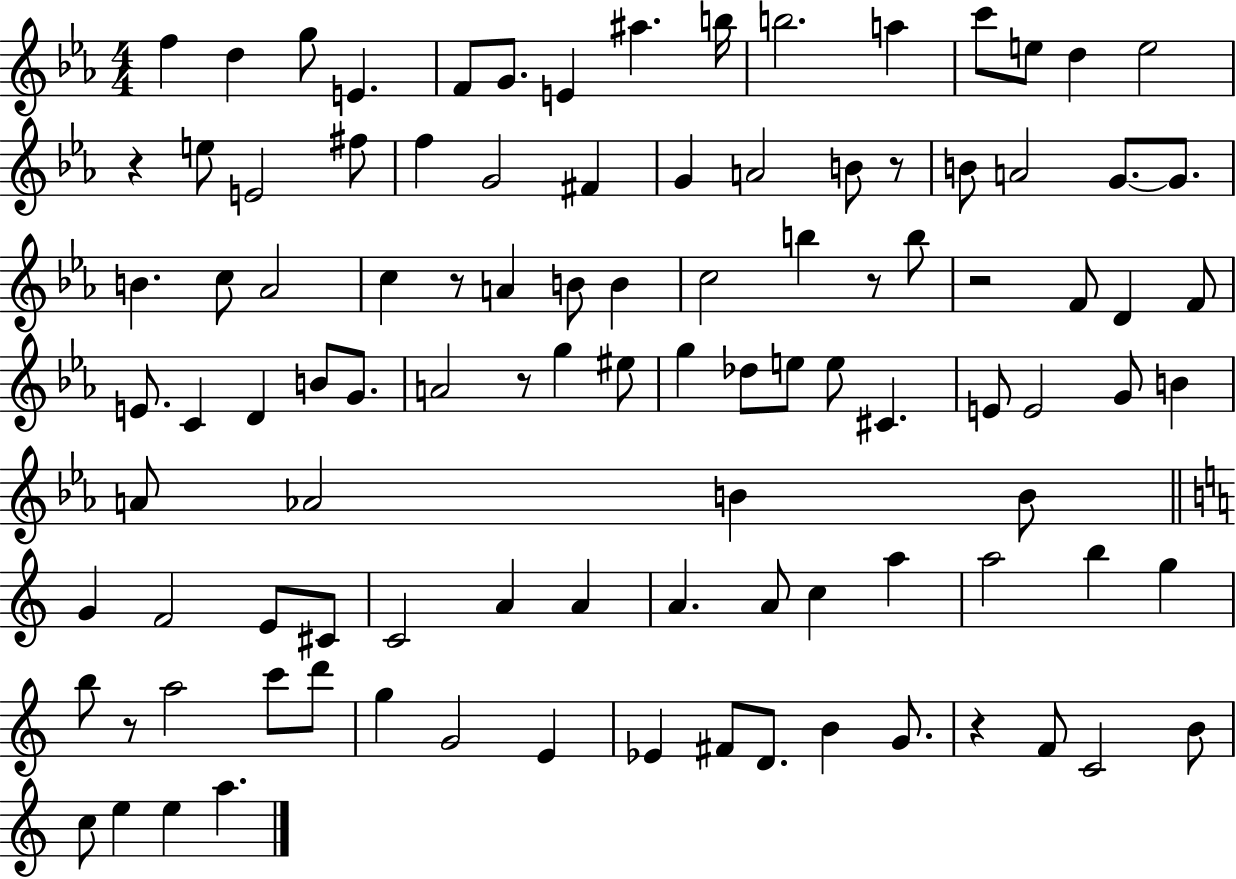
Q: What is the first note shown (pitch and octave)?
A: F5